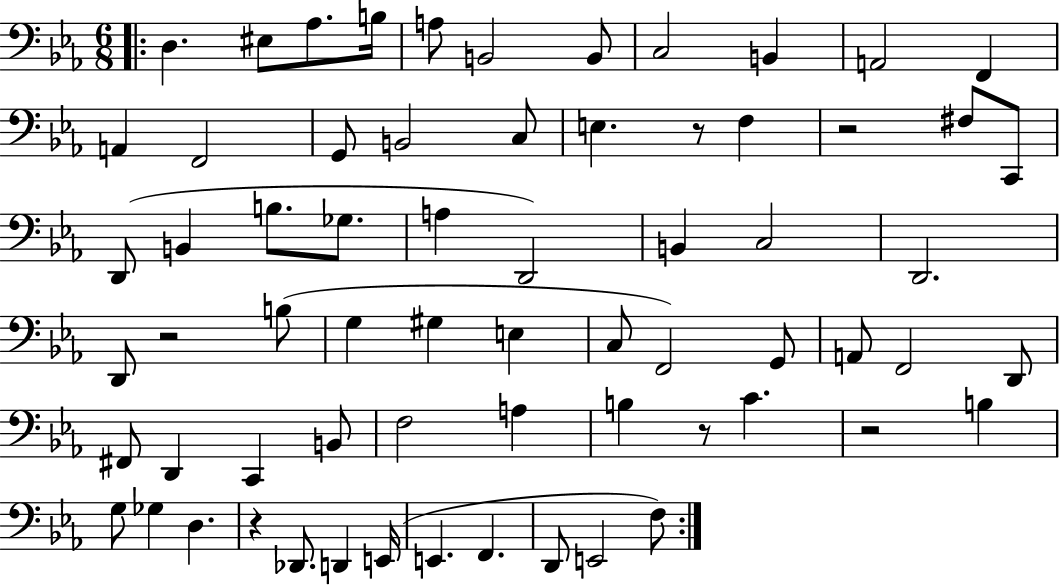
D3/q. E#3/e Ab3/e. B3/s A3/e B2/h B2/e C3/h B2/q A2/h F2/q A2/q F2/h G2/e B2/h C3/e E3/q. R/e F3/q R/h F#3/e C2/e D2/e B2/q B3/e. Gb3/e. A3/q D2/h B2/q C3/h D2/h. D2/e R/h B3/e G3/q G#3/q E3/q C3/e F2/h G2/e A2/e F2/h D2/e F#2/e D2/q C2/q B2/e F3/h A3/q B3/q R/e C4/q. R/h B3/q G3/e Gb3/q D3/q. R/q Db2/e. D2/q E2/s E2/q. F2/q. D2/e E2/h F3/e